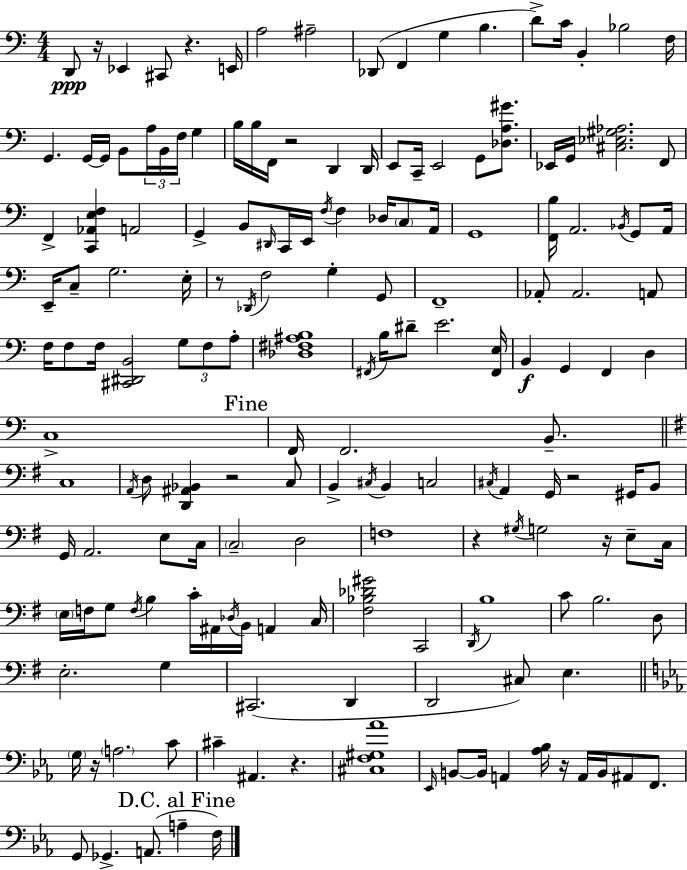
X:1
T:
M:4/4
L:1/8
K:Am clef=bass
!ppp!D,, z/2 _E,,2 ^C,, z3 =E,,/2 | A,4 !tenuto!^A,4 | (_D,, F,,2 G,2 B,3 | !accent!D) C/2 .B,,2 _B,4 F,/2 |
G,,3 G,,/2- G,,/2 B,, (3A,/2 B,,/2 F,/2 G,2 | B,/2 B,/2 F,,/2 z4 D,,2 D,,/2 | E,, !tenuto!C,,/2 E,,4 G,, [_D,A,^G]3/2 | _E,,/2 G,,/2 [^C,_E,^G,_A,]6 F,, |
!accent!F,,2 [C,,_A,,E,F,]2 =A,,4 | !accent!G,,2 B,, {^D,,/2} C,,/2 E,,/2 {/F,/2} F,2 _D,/2 C, A,,/2 | G,,8 | [F,,B,]/2 A,,6 {/_B,,/2} G,, A,,/2 |
!tenuto!E,,/2 !tenuto!C, G,6 .E,/2 | z {/_D,,/2} F,4 .G,2 G,, | !tenuto!F,,8 | ._A,, _A,,6 =A,, |
F,/2 F, F,/2 [^C,,^D,,B,,]4 (3G, F, .A, | [_D,^F,^A,B,]8 | {/^F,,/2} B,/2 !tenuto!^D E6 [^F,,E,]/2 | !f!B,,2 G,,2 F,,2 D,2 |
!accent!C,8 "^Fine"| F,,/2 F,,6 !tenuto!B,,3/2 ||
K:Em clef=bass
C,8 | {/A,,/2} D, [D,,^A,,_B,,]2 z4 C, | !accent!B,,2 {/^C,/2} B,,2 =C,4 | {/^C,/2} A,,2 G,,/2 z4 ^G,,/2 B,, |
G,,/2 A,,6 E, C,/2 | !tenuto!C,4 D,4 | =F,8 | z2 {/^G,/2} =G,4 z/2 !tenuto!E, C,/2 |
E,/2 =F,/2 G, {/=F,/2} B,2 .C/2 ^A,,/2 {/_D,/2} B,,/2 =A,,2 C,/2 | [F,_B,_D^G]4 C,,4 | {/D,,/2} B,8 | C B,6 D, |
.E,6 G,2 | (^C,,6 D,,2 | D,,4 ^C,) E,3 ||
K:Eb clef=bass
G,/2 z/2 =A,6 C | !tenuto!^C2 ^A,,3 z3 | [^C,F,^G,A]8 | {E,,/2} =B,,- =B,,/2 =A,,2 [_A,_B,]/2 z/2 =A,,/2 =B,,/2 ^A,, F,,3/2 |
G,, !accent!_G,,3 (=A,,3/2 !tenuto!=A,2 F,/2) "^D.C. al Fine"|]